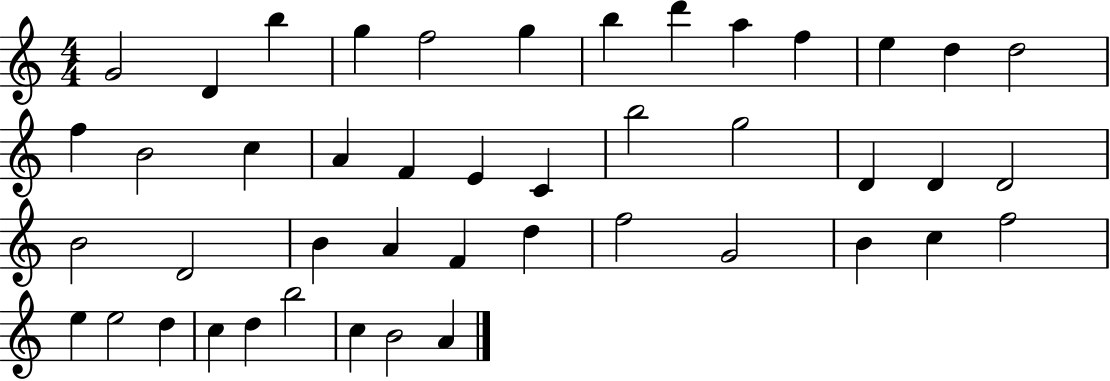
{
  \clef treble
  \numericTimeSignature
  \time 4/4
  \key c \major
  g'2 d'4 b''4 | g''4 f''2 g''4 | b''4 d'''4 a''4 f''4 | e''4 d''4 d''2 | \break f''4 b'2 c''4 | a'4 f'4 e'4 c'4 | b''2 g''2 | d'4 d'4 d'2 | \break b'2 d'2 | b'4 a'4 f'4 d''4 | f''2 g'2 | b'4 c''4 f''2 | \break e''4 e''2 d''4 | c''4 d''4 b''2 | c''4 b'2 a'4 | \bar "|."
}